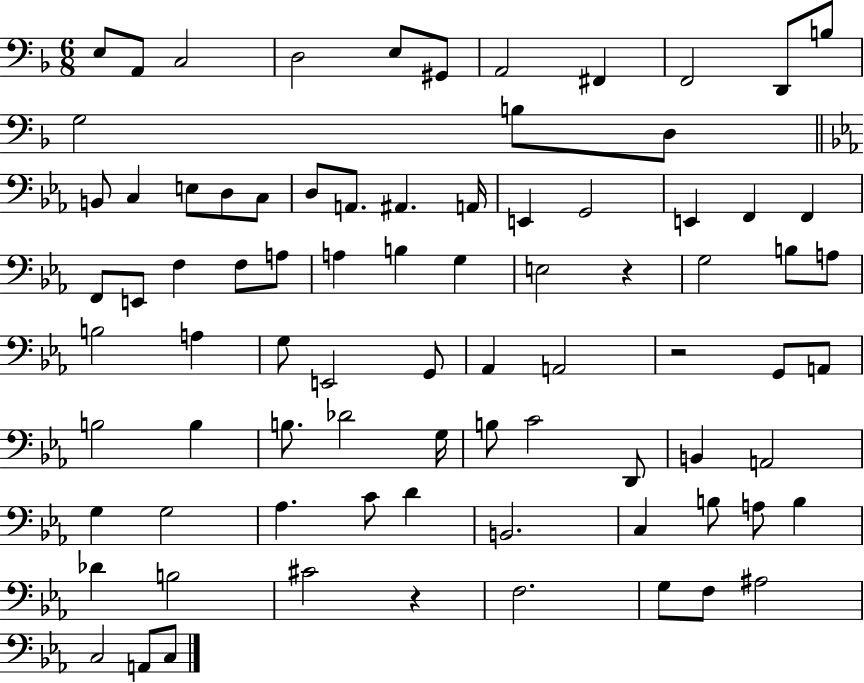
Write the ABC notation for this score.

X:1
T:
M:6/8
L:1/8
K:F clef=bass
E, A,, C,4 | D,4 E, ^G,, | A,,4 ^F,,2 | F,,4 D,, =B, |
G,4 =B, D, ||
K:Cm clef=bass
=B,, C,2 =E, D, C, | D, =A,,3/2 ^A,,3 =A,,/2 | =E,,2 G,,4 | =E,,2 F,,2 F,,2 |
F,, =E,, F,2 F, =A, | =A,2 =B,2 G,2 | =E,4 z2 | G,4 =B, =A, |
=B,4 =A,2 | G, =E,,4 G,, | A,,2 =A,,4 | z4 G,, =A,, |
=B,4 =B,2 | =B,3/2 _D4 G,/2 | =B, C4 D,, | =B,,2 =A,,4 |
G,2 G,4 | A,3 C D2 | =B,,6 | C,2 =B, =A, =B,2 |
_D2 =B,4 | ^C4 z2 | F,6 | G, F, ^A,4 |
C,4 =A,, C, |]